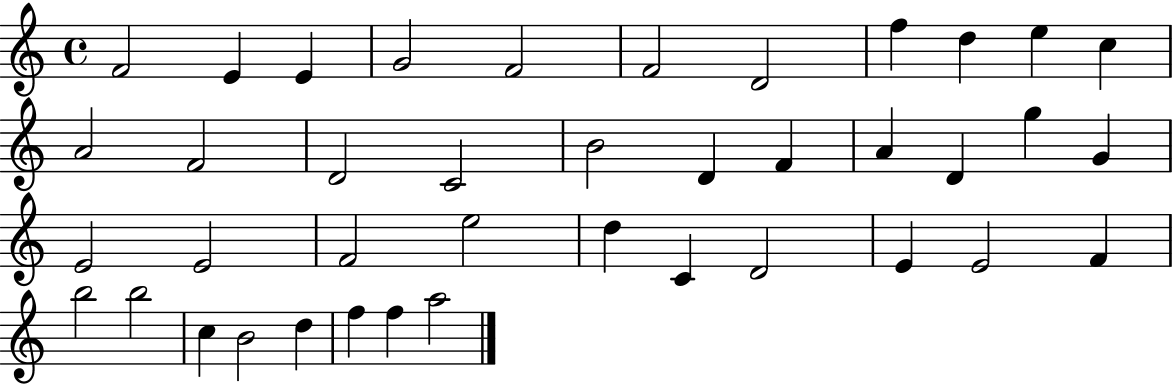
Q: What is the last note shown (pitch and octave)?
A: A5